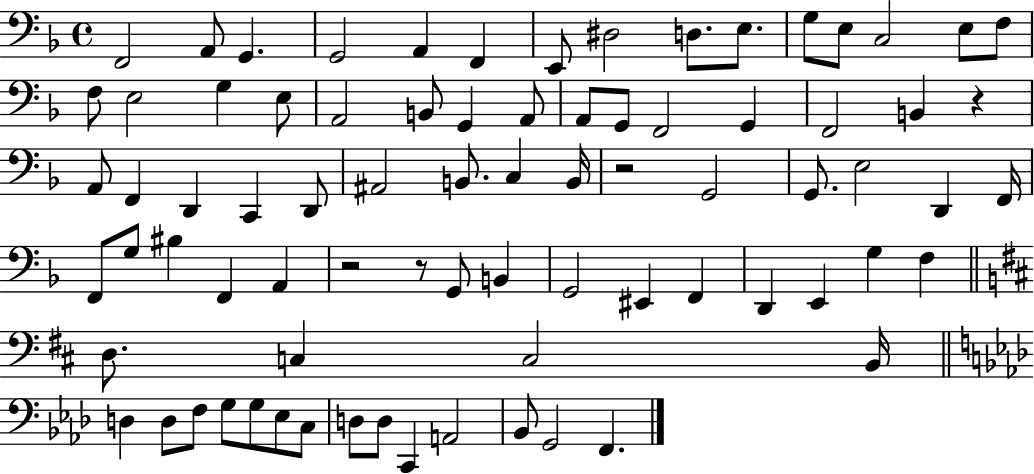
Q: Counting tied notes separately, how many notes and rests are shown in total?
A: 79